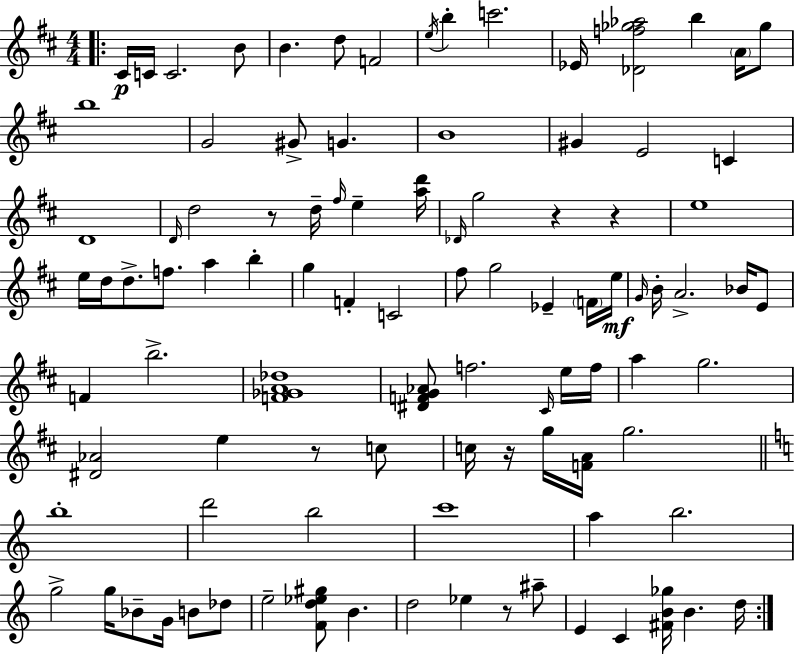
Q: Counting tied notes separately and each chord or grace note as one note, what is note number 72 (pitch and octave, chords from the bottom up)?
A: B5